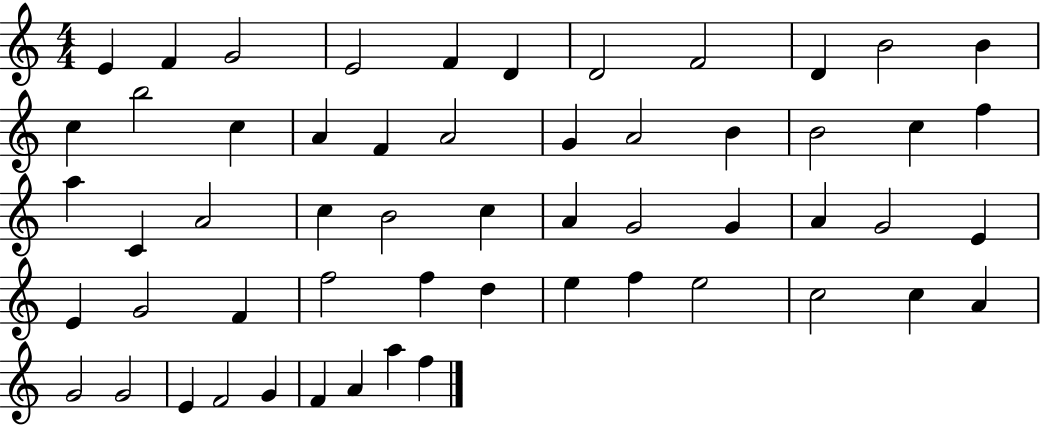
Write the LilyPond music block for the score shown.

{
  \clef treble
  \numericTimeSignature
  \time 4/4
  \key c \major
  e'4 f'4 g'2 | e'2 f'4 d'4 | d'2 f'2 | d'4 b'2 b'4 | \break c''4 b''2 c''4 | a'4 f'4 a'2 | g'4 a'2 b'4 | b'2 c''4 f''4 | \break a''4 c'4 a'2 | c''4 b'2 c''4 | a'4 g'2 g'4 | a'4 g'2 e'4 | \break e'4 g'2 f'4 | f''2 f''4 d''4 | e''4 f''4 e''2 | c''2 c''4 a'4 | \break g'2 g'2 | e'4 f'2 g'4 | f'4 a'4 a''4 f''4 | \bar "|."
}